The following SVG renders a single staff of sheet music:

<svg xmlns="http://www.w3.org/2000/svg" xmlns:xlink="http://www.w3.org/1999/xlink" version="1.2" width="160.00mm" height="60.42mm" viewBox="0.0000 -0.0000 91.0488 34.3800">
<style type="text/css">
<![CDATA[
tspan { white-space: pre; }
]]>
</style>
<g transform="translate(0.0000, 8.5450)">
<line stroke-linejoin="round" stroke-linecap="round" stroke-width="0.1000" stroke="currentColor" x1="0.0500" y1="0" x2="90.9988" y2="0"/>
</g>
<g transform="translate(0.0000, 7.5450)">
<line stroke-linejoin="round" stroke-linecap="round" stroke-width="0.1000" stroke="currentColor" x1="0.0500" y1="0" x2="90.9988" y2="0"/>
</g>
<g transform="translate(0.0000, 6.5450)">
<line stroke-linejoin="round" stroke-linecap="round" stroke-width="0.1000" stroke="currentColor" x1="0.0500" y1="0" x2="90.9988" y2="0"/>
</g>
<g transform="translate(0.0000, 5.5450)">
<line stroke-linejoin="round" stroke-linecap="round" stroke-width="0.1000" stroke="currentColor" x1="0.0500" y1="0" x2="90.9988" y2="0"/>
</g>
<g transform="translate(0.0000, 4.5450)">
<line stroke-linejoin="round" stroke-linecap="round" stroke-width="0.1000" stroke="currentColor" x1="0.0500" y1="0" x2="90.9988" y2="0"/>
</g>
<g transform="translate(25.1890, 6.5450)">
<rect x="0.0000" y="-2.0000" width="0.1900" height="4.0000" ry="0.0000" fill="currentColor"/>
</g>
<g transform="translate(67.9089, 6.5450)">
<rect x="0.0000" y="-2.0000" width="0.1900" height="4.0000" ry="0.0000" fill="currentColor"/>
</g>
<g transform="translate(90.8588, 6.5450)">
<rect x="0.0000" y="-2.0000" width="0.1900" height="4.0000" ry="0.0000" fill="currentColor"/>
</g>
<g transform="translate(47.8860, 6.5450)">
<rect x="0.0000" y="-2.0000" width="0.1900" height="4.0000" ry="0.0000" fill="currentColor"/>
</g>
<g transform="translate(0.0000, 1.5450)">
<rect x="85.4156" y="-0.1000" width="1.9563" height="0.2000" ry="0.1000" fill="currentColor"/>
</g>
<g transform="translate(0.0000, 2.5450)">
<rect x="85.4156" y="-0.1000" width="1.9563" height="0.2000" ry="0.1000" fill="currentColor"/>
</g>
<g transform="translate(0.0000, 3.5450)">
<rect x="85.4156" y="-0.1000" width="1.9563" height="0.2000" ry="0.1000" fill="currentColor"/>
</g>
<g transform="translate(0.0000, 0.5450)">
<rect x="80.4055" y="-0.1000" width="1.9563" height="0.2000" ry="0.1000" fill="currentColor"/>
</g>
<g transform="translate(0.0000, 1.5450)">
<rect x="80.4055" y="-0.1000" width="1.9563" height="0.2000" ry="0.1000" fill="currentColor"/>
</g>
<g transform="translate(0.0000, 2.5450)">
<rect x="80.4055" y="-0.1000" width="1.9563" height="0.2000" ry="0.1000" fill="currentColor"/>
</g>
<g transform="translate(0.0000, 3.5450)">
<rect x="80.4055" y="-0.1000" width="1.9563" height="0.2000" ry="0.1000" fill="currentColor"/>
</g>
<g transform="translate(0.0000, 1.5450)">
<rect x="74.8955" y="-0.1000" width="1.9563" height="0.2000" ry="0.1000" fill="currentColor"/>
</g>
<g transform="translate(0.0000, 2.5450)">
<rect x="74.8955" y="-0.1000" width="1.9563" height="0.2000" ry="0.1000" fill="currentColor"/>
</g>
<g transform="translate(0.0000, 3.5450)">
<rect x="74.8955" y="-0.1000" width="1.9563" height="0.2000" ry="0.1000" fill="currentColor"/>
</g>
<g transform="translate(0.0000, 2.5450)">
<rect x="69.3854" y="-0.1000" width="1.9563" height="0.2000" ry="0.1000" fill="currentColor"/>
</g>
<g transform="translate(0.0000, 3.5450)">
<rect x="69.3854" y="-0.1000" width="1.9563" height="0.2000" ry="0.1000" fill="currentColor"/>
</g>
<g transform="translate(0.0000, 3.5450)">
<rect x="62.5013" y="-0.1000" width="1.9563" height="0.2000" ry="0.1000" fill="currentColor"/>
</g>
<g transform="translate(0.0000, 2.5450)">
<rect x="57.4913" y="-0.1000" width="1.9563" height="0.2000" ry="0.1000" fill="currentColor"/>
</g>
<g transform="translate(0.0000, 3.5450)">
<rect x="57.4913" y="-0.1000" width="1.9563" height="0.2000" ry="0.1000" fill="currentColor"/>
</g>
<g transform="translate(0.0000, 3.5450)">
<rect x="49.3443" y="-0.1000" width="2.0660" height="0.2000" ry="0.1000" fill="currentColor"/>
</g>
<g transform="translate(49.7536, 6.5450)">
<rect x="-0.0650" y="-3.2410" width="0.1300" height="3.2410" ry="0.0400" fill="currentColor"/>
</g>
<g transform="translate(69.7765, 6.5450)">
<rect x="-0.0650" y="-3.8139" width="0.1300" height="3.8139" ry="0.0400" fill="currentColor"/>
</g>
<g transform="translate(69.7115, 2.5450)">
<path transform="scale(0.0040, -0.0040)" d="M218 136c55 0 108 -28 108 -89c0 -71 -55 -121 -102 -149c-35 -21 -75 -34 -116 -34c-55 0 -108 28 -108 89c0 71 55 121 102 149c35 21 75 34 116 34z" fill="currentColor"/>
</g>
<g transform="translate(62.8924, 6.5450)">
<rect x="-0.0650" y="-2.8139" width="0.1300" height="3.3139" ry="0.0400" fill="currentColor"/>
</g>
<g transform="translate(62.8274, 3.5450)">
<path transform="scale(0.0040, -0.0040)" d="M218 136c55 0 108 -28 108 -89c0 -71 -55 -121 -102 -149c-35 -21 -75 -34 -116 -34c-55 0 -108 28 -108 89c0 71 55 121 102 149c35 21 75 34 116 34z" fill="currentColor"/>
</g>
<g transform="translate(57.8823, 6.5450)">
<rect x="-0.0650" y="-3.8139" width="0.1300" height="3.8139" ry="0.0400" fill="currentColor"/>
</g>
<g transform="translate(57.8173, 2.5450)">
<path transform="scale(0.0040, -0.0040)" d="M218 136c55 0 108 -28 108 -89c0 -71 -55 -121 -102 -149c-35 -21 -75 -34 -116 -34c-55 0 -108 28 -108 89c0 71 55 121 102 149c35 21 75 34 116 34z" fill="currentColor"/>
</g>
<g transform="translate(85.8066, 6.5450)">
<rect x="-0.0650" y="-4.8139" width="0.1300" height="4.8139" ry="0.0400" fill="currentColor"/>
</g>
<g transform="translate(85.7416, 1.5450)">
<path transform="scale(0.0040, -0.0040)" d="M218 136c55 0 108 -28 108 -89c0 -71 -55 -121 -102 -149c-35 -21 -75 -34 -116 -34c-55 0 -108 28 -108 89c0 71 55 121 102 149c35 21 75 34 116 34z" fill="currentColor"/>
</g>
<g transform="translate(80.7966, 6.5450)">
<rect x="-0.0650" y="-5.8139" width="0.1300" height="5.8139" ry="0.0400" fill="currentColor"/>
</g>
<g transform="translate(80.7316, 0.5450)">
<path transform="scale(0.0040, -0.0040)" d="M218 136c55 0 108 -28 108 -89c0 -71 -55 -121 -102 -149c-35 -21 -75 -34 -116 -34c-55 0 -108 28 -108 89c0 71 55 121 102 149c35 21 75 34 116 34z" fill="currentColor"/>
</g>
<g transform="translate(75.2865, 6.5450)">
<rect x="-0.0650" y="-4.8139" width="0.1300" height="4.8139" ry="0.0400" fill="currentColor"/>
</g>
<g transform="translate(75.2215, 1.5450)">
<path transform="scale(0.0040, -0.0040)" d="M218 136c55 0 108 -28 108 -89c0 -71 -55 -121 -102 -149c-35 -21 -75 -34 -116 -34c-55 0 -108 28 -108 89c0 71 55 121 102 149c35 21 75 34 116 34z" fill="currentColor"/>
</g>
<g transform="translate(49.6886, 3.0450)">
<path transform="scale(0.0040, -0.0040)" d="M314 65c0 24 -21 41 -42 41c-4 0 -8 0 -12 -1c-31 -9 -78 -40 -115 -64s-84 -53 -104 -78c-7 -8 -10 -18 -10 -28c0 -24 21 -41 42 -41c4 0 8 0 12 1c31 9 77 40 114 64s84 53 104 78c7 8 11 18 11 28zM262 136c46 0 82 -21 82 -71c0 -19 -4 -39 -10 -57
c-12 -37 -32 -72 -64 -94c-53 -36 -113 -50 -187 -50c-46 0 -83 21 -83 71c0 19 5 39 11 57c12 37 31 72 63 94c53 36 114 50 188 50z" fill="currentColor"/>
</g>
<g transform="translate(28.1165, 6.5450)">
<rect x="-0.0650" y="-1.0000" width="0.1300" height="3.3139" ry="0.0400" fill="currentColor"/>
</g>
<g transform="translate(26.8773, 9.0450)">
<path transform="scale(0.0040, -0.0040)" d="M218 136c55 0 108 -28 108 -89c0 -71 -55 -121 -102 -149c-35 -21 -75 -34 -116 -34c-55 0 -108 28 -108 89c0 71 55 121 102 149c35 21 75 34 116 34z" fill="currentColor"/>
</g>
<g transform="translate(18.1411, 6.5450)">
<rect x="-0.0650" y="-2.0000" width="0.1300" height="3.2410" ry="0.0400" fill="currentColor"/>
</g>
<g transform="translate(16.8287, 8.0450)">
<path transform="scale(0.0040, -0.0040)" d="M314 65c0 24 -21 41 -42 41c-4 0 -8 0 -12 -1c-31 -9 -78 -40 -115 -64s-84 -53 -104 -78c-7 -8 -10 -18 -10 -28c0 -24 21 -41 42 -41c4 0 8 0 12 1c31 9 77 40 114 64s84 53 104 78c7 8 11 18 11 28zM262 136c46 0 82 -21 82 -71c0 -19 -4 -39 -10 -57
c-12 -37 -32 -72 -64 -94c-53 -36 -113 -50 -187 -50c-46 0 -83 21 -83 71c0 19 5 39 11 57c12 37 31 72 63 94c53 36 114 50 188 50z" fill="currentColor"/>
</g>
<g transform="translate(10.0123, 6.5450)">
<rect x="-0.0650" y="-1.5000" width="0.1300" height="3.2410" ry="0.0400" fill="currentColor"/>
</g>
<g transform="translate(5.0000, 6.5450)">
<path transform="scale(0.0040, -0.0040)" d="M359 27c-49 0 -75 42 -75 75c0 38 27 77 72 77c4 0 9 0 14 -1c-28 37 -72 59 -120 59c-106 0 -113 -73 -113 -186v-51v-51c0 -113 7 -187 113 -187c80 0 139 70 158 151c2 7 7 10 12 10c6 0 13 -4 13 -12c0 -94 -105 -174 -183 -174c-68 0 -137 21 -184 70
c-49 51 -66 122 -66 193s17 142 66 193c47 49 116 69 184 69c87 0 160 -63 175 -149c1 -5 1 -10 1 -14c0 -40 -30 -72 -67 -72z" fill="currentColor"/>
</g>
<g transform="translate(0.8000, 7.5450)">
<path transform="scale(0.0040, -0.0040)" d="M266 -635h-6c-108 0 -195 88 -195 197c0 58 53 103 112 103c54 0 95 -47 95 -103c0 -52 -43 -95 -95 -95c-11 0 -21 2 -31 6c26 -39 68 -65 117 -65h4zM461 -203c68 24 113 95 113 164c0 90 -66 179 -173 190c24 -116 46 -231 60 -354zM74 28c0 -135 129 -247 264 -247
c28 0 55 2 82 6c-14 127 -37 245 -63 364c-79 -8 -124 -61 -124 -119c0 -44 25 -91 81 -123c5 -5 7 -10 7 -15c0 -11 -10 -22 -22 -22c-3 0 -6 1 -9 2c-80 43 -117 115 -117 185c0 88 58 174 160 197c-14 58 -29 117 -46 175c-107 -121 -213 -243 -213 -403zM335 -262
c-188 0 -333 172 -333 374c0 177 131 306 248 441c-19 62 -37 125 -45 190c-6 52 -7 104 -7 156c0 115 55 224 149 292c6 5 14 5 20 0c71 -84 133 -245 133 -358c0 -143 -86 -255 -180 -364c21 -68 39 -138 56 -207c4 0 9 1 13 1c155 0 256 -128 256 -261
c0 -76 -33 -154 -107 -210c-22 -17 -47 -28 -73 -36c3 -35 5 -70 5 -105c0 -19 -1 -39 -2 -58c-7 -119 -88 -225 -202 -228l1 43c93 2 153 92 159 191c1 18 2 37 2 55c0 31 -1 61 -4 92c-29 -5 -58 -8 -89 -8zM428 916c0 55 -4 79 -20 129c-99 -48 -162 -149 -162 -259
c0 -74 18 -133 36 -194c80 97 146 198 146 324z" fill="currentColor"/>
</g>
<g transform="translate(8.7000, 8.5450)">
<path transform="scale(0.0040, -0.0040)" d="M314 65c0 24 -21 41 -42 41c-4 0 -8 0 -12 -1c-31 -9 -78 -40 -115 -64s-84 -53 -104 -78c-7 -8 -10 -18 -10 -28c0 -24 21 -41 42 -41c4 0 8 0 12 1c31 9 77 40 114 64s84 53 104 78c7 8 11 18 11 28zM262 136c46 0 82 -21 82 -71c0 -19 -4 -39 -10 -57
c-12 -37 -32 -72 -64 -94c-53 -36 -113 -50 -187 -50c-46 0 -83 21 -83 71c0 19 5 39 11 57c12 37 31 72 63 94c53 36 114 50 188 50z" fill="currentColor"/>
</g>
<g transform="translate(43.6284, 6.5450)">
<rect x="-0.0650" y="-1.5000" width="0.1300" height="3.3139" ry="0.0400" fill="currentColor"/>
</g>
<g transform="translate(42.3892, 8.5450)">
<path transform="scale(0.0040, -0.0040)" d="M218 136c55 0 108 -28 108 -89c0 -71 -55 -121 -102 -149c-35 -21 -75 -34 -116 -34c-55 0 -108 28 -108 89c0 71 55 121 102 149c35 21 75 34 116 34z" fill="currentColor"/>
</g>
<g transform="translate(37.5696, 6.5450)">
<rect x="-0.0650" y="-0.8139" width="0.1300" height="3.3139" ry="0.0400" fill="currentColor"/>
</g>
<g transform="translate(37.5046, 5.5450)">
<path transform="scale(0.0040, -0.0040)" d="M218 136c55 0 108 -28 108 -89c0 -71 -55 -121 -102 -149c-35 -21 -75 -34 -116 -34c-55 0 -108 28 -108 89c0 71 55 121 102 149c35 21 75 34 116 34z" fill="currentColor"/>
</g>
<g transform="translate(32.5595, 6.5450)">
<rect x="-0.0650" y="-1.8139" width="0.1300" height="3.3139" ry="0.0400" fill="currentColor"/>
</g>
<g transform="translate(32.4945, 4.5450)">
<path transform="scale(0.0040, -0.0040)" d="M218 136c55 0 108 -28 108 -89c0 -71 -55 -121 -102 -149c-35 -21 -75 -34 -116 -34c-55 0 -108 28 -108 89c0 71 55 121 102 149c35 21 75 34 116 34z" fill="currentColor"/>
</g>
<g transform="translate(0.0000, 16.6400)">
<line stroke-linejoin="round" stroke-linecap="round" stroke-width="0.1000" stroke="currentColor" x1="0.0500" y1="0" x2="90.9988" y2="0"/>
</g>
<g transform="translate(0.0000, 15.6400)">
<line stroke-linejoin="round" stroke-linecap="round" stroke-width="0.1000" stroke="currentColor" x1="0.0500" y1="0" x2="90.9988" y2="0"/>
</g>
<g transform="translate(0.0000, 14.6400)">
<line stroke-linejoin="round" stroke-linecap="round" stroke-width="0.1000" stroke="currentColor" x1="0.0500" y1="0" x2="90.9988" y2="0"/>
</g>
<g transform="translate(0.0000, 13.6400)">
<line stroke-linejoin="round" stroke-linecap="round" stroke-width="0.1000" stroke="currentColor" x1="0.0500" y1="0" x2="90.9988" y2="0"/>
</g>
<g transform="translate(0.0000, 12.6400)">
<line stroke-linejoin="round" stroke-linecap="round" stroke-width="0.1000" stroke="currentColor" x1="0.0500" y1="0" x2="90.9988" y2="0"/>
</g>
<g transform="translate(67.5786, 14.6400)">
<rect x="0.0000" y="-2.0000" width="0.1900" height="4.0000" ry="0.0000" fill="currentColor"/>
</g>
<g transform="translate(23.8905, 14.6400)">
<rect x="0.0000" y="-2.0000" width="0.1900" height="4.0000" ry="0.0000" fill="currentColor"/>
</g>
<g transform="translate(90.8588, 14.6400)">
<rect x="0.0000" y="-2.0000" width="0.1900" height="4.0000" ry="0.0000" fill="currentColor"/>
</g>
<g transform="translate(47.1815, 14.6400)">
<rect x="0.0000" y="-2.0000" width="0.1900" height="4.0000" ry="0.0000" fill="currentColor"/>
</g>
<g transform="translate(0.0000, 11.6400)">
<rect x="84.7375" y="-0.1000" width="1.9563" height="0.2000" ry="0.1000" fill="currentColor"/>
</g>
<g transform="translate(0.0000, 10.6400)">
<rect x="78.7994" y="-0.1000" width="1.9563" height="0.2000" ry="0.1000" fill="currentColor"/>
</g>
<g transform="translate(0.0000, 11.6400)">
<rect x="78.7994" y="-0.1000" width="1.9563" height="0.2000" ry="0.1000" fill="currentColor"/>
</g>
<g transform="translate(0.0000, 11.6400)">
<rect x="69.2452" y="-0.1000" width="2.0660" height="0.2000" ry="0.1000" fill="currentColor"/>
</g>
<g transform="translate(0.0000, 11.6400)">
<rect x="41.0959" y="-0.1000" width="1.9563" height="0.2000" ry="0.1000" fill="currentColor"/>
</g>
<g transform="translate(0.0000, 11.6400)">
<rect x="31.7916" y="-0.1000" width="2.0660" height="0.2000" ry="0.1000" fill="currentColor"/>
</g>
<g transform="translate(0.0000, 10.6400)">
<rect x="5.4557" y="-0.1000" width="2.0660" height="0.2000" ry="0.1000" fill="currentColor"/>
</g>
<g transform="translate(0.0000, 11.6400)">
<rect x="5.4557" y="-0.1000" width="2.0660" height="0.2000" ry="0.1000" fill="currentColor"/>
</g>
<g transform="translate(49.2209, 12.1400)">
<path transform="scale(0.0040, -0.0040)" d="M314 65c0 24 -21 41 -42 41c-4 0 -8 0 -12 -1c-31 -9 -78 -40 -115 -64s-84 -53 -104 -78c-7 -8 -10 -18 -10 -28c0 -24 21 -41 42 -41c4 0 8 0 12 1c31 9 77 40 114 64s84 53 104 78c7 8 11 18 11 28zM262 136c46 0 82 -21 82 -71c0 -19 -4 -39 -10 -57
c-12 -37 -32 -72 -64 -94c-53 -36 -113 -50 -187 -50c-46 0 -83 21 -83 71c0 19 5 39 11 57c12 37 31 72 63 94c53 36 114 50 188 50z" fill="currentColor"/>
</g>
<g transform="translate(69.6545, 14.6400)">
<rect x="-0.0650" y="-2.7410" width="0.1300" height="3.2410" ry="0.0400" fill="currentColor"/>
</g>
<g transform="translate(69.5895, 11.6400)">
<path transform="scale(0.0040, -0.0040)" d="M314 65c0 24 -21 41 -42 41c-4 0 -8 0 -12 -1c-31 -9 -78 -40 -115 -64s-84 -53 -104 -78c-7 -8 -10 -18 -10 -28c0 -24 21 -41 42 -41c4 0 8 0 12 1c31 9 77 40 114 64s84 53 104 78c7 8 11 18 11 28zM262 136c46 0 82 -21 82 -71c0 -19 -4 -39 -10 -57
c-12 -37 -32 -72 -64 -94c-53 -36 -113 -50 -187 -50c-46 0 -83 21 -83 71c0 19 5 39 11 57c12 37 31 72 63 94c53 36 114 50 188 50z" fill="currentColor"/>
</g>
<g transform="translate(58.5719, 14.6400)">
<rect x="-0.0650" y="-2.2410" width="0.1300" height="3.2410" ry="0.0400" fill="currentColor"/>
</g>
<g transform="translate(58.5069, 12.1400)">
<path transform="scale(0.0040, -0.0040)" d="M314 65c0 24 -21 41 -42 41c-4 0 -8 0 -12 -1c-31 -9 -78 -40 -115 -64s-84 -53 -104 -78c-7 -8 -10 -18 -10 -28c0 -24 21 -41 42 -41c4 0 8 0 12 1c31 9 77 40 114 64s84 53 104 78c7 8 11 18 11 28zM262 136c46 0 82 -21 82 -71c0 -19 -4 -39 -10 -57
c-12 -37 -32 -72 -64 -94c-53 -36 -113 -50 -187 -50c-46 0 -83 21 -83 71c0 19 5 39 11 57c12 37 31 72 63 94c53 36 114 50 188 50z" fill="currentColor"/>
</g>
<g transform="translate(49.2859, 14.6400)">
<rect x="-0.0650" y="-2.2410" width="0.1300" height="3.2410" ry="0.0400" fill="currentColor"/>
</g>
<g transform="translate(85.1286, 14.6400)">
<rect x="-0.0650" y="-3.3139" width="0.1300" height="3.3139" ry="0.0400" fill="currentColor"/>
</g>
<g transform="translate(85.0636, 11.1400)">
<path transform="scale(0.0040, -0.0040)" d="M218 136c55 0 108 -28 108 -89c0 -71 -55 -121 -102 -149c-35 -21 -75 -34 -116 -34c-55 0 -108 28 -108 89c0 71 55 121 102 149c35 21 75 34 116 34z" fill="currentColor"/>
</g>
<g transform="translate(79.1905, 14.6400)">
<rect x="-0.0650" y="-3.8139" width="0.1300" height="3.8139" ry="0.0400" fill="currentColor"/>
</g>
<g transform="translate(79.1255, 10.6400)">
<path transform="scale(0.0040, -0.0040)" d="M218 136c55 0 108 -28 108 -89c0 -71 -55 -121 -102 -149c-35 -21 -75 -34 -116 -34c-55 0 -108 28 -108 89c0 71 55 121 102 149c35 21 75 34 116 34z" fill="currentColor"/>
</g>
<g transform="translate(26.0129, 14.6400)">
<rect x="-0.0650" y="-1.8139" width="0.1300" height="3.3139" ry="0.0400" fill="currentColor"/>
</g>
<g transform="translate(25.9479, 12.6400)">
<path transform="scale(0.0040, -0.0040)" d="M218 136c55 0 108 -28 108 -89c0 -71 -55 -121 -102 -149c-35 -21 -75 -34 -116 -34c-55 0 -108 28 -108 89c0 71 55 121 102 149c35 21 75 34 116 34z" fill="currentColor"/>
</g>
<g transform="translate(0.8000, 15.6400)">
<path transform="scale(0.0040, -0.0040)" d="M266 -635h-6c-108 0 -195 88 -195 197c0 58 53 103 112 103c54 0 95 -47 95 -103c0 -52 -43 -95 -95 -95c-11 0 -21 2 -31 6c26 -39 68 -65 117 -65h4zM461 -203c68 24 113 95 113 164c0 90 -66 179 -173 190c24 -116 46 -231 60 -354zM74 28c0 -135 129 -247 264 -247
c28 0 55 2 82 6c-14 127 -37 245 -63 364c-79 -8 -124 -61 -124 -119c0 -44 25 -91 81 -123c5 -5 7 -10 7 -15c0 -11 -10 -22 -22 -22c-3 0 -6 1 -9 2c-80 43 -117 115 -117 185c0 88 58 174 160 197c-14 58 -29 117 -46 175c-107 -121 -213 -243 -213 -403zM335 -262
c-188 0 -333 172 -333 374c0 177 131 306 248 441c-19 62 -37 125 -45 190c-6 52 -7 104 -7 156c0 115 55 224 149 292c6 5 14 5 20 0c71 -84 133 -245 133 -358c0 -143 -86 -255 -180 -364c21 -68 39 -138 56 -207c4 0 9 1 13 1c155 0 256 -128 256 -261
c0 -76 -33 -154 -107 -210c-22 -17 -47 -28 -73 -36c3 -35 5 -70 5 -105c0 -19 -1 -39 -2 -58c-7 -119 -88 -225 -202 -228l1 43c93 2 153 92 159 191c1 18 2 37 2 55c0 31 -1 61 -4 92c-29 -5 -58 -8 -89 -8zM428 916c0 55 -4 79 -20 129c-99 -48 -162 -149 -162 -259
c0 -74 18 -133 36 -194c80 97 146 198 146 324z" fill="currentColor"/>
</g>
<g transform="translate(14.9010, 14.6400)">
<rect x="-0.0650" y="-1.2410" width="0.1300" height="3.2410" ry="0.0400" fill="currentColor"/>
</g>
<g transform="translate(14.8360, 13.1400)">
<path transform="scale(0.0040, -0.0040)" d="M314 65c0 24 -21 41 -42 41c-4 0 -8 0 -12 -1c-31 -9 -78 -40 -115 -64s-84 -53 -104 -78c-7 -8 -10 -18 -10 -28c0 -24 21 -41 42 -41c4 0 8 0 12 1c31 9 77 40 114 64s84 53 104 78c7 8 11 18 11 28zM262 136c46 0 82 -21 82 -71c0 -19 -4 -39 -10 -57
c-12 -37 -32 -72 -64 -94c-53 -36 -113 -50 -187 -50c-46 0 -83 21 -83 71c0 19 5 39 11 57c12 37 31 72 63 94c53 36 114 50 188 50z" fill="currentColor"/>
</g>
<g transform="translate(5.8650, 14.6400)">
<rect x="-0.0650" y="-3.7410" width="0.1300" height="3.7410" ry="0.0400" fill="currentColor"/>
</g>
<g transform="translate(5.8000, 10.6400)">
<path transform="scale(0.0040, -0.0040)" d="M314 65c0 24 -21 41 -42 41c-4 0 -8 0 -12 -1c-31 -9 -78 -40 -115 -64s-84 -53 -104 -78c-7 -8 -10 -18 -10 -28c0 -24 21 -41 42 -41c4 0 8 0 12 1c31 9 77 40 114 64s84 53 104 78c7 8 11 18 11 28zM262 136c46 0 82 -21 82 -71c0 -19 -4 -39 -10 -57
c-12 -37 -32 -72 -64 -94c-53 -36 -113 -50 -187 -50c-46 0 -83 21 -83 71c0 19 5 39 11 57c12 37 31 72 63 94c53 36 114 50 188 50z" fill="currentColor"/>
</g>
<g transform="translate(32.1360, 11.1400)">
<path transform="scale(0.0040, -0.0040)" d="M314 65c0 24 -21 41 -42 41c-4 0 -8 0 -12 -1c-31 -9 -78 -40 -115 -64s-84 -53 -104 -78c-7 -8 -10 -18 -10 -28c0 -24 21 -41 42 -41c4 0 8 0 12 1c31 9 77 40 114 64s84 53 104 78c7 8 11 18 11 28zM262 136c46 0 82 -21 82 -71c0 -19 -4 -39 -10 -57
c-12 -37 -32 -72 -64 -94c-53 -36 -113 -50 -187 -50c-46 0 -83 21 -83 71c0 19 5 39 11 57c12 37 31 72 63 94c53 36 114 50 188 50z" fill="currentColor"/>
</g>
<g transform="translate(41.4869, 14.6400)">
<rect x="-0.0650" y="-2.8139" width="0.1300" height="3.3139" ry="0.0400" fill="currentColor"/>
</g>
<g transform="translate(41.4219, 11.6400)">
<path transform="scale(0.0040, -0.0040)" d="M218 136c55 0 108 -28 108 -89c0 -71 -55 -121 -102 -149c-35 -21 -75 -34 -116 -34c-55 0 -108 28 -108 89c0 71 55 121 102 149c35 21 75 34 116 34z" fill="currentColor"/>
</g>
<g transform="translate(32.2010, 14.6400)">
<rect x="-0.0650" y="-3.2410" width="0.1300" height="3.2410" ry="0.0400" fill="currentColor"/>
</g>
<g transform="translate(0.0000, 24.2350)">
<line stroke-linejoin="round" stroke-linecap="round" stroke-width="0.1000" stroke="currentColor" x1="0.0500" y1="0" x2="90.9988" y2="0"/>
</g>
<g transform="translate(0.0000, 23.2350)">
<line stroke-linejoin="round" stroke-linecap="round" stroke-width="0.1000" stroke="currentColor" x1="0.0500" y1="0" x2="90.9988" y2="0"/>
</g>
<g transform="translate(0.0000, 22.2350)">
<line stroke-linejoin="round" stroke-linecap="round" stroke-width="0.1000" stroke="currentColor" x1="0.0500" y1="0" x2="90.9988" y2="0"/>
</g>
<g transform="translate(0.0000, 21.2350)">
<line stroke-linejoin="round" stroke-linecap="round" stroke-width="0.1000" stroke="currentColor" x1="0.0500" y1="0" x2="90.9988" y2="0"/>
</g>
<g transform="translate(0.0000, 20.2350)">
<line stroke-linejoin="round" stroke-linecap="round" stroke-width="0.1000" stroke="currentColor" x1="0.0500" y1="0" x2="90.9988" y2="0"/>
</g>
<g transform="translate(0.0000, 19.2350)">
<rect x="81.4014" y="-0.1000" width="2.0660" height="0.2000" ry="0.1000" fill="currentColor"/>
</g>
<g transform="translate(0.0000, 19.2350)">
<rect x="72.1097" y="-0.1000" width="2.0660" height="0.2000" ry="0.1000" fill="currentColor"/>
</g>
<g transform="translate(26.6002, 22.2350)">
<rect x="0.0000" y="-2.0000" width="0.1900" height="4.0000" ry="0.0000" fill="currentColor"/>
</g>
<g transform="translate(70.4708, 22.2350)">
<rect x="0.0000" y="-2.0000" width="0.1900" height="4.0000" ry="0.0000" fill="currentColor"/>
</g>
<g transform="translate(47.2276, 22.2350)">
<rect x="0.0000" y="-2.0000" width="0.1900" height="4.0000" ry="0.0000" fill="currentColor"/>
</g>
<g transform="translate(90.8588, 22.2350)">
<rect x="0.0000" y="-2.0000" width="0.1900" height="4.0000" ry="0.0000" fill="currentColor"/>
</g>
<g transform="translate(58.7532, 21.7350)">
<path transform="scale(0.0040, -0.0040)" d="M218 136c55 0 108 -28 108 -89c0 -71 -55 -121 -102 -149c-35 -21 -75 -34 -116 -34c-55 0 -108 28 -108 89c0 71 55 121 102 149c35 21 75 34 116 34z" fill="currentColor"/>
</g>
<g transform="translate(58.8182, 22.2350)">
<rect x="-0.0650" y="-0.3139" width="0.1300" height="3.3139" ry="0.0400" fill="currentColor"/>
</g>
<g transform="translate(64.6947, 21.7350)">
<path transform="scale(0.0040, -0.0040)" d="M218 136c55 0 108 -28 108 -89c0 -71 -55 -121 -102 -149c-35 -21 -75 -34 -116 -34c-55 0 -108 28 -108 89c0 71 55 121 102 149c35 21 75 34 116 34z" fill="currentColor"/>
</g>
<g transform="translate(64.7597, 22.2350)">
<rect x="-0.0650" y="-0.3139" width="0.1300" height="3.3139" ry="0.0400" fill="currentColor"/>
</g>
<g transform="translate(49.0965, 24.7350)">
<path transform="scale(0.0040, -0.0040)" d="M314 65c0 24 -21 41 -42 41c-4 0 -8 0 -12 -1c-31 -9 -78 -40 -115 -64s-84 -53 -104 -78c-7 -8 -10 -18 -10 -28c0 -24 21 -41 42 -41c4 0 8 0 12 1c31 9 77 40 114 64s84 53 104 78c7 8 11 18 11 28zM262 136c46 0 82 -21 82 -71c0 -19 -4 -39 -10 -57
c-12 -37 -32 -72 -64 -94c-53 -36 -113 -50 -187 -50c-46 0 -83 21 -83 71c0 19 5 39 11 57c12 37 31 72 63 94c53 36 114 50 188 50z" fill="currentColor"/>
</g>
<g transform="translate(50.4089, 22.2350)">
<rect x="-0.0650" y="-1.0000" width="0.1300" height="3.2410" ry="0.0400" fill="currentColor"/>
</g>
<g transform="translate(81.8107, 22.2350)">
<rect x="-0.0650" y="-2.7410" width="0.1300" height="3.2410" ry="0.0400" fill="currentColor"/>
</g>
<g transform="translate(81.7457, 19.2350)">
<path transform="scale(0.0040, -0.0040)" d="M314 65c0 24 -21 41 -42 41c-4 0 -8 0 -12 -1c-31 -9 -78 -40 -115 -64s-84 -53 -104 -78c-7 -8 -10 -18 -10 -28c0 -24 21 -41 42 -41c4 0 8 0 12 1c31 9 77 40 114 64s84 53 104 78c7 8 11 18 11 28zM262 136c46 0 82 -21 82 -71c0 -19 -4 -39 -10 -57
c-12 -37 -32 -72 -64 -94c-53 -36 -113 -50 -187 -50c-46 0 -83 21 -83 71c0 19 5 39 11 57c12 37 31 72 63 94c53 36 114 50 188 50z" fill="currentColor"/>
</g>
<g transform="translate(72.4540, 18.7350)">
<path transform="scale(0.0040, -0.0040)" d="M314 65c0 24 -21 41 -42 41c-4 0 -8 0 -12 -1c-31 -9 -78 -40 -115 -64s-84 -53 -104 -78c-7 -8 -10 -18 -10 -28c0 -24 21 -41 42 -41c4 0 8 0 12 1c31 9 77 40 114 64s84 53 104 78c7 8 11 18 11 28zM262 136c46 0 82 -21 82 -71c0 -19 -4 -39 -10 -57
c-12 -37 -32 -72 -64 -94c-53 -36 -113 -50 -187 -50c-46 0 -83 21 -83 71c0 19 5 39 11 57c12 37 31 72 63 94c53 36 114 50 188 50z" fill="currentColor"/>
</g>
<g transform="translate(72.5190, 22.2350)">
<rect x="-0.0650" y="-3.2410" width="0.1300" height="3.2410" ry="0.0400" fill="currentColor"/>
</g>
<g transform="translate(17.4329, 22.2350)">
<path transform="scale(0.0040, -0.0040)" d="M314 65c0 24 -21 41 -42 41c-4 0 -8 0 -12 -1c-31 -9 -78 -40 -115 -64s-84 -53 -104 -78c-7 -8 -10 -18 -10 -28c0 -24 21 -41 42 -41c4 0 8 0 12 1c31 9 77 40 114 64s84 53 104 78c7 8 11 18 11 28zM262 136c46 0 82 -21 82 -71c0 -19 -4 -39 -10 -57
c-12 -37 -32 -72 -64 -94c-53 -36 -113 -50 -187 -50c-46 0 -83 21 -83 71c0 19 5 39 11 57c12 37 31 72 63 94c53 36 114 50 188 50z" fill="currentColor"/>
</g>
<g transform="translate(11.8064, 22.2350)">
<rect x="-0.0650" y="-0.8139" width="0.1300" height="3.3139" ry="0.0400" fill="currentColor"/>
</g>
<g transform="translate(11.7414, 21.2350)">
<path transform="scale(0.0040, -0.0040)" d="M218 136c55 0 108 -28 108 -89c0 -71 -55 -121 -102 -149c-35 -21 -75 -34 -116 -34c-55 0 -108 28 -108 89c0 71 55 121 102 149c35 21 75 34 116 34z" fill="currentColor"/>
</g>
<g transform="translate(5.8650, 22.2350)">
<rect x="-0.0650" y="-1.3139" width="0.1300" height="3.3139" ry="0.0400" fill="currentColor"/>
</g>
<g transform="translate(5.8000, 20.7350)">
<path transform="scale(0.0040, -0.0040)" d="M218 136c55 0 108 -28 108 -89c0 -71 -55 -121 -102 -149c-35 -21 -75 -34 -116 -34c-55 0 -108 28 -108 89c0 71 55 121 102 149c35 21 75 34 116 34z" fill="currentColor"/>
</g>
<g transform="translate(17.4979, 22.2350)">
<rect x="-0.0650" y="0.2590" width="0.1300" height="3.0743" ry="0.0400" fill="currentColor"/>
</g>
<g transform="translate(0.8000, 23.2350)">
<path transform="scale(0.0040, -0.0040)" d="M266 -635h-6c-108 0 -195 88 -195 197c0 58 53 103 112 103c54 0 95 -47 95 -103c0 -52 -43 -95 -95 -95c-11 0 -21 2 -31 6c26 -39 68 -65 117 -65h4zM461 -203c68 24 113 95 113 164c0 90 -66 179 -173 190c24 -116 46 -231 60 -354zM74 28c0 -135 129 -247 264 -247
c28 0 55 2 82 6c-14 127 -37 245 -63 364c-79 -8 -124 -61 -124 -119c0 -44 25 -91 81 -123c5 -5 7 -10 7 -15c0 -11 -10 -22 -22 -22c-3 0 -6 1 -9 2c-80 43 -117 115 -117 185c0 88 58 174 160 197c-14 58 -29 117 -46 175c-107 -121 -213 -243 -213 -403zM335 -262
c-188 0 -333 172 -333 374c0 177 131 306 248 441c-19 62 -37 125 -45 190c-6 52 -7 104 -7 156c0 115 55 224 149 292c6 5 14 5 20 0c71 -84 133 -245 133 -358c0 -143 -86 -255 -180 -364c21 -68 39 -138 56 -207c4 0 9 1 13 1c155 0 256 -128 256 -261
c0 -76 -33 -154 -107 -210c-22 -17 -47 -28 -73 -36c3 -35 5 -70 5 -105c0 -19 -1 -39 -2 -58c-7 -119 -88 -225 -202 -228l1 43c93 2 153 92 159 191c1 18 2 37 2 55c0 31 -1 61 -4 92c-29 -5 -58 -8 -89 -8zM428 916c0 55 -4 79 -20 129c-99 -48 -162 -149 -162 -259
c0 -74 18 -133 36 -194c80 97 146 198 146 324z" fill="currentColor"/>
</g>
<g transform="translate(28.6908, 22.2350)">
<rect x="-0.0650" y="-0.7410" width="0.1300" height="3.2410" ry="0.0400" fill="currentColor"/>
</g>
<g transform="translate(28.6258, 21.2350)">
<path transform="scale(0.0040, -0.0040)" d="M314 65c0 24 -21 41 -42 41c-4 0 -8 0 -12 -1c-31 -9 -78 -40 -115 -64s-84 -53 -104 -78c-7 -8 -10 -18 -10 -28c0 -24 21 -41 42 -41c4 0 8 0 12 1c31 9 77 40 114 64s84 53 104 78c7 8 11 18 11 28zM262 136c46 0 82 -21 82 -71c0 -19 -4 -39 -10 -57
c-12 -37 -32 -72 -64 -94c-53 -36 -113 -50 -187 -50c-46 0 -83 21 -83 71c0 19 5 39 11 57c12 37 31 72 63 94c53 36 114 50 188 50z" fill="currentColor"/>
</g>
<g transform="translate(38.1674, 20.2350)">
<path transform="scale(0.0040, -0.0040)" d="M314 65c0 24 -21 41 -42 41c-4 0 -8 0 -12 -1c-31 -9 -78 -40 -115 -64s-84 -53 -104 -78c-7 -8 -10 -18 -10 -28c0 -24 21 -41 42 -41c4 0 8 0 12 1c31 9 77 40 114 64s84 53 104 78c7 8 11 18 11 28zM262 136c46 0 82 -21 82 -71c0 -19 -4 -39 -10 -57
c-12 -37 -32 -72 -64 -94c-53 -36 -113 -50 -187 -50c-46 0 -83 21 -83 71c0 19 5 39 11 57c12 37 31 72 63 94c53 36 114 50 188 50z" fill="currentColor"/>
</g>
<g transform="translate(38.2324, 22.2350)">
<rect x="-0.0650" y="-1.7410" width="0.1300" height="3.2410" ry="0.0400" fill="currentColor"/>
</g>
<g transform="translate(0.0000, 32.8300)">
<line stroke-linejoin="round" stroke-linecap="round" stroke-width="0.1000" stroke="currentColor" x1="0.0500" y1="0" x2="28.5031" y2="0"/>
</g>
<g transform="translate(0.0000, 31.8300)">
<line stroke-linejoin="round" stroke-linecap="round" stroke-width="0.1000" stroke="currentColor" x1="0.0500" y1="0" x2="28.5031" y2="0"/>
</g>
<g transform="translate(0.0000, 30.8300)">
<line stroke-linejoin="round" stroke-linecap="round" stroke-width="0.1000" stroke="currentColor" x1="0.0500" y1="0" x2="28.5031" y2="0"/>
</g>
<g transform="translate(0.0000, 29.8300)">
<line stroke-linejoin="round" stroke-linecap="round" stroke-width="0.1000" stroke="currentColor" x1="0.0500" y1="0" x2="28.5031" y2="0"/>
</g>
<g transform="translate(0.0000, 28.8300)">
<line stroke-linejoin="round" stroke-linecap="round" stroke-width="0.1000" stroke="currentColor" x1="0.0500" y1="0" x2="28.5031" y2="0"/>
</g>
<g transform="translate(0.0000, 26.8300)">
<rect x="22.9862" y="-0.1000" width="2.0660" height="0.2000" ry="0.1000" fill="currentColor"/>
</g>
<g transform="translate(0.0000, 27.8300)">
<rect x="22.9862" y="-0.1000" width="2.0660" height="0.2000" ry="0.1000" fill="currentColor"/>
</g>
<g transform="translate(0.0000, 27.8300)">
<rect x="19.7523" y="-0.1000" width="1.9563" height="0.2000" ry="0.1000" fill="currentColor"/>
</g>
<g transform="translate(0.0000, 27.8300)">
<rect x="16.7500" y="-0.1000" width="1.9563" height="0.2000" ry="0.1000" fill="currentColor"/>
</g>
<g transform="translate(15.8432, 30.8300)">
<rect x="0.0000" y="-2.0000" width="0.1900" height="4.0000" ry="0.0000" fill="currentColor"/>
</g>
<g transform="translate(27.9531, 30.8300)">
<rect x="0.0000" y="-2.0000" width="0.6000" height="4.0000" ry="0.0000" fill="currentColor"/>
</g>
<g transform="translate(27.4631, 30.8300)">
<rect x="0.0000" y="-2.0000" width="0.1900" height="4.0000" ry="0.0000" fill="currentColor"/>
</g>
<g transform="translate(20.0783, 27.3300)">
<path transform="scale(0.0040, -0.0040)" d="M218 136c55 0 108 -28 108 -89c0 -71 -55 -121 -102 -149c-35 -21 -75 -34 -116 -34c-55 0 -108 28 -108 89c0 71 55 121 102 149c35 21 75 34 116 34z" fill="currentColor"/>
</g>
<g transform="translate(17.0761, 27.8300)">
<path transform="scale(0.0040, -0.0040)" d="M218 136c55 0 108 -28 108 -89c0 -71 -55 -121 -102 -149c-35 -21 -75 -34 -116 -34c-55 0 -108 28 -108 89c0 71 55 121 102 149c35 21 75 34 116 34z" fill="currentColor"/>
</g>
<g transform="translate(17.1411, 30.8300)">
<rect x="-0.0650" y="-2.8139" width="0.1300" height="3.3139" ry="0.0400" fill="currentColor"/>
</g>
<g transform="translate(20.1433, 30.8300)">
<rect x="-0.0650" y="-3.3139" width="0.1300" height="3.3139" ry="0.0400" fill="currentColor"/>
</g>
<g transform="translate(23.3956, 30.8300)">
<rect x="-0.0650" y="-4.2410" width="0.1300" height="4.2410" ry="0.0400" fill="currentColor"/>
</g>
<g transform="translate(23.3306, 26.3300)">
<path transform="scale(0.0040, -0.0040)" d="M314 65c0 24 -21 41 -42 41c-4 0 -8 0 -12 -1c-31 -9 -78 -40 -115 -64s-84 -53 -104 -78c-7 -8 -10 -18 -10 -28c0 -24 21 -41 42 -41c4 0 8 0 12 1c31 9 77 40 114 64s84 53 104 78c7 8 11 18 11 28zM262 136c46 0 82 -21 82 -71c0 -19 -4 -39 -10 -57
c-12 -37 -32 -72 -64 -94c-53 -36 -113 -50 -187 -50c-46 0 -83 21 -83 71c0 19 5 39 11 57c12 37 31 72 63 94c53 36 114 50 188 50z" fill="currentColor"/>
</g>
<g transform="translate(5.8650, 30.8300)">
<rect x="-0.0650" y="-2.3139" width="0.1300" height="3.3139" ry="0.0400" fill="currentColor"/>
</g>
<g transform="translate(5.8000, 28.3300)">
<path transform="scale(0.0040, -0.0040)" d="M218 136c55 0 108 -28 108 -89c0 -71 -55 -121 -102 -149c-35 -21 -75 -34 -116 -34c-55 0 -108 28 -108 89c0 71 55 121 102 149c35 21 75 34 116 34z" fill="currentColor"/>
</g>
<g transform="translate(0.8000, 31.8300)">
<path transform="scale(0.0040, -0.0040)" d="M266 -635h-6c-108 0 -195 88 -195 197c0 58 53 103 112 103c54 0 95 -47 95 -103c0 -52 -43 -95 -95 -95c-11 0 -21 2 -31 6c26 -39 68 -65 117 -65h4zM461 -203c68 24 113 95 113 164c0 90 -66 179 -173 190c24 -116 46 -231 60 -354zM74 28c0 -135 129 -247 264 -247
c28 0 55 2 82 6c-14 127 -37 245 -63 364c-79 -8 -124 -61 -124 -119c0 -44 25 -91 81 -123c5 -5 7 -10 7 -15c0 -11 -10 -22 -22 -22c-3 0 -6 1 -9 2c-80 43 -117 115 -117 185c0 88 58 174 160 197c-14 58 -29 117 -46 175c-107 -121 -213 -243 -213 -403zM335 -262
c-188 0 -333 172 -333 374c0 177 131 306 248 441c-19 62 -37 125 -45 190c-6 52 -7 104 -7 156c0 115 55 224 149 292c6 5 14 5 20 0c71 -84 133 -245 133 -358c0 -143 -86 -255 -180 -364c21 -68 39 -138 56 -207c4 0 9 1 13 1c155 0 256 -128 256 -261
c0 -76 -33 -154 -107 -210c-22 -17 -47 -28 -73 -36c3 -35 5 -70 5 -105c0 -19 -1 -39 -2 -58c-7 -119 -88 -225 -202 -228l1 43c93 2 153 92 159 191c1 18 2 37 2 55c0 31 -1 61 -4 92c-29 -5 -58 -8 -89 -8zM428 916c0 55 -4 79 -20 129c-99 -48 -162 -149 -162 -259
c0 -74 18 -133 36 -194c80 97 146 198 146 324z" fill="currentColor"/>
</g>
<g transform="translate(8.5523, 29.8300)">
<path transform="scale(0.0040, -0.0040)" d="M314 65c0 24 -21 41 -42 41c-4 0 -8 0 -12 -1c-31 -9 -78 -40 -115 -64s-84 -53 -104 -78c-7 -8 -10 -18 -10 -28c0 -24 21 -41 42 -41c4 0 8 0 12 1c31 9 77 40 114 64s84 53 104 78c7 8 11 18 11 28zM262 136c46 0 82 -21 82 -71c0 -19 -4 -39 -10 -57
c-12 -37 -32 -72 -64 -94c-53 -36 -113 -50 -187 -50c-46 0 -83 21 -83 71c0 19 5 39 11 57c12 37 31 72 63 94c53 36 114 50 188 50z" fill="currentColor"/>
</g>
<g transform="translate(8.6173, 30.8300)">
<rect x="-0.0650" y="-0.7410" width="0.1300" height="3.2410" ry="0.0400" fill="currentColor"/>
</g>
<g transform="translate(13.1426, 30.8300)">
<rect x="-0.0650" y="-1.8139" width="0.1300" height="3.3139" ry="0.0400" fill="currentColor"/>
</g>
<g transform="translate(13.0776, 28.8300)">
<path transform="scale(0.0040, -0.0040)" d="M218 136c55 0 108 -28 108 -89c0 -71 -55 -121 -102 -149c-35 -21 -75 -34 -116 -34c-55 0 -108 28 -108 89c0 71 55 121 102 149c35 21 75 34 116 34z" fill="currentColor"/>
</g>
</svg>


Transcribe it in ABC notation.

X:1
T:
M:C
L:1/8
K:C
E4 F4 | D2 f2 d2 E2 | b4 c'2 a2 | c'2 e'2 g'2 e'2 |
c'4 e4 | f2 b4 a2 | g4 g4 | a4 c'2 b2 |
e2 d2 B4 | d4 f4 | D4 c2 c2 | b4 a4 |
g2 d4 f2 | a2 b2 d'4 |]